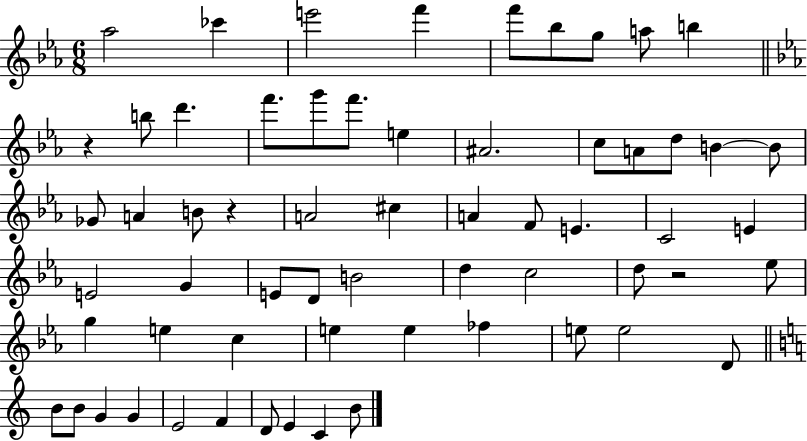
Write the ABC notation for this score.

X:1
T:
M:6/8
L:1/8
K:Eb
a4 _c'2 | =e'4 f'2 | f' b g =a =b2 ||
K:Cm
z2 =b d'3 | f'3/2 g' f'3/2 =e2 | ^A6 | c =A d =B2- =B |
_G =A2 =B z2 | =A4 ^c2 | =A2 F =E3 | C4 =E2 |
=E4 G2 | =E D =B4 | d2 c4 | d z4 e |
g2 =e2 c2 | =e2 =e2 _f2 | =e =e4 D ||
K:C
B B G2 G2 | E4 F2 | D E2 C2 B |]